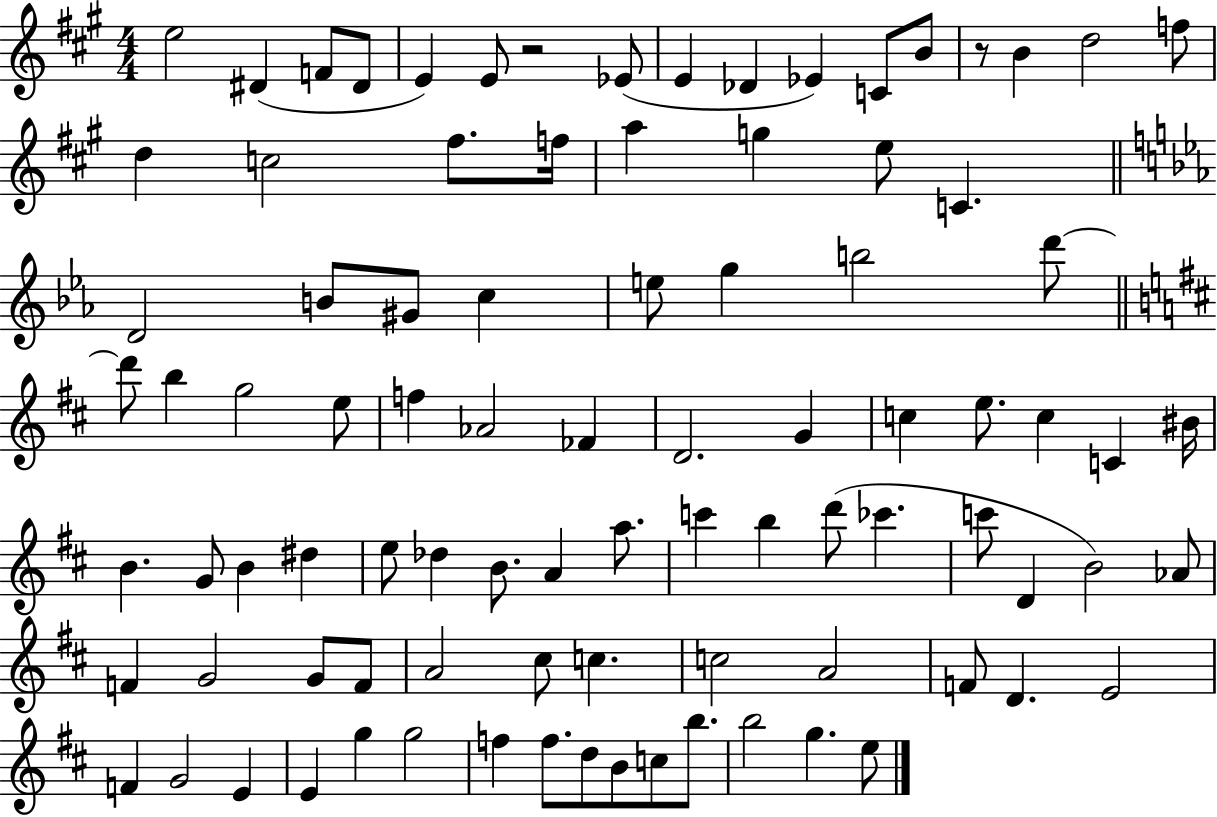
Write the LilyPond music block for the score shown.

{
  \clef treble
  \numericTimeSignature
  \time 4/4
  \key a \major
  e''2 dis'4( f'8 dis'8 | e'4) e'8 r2 ees'8( | e'4 des'4 ees'4) c'8 b'8 | r8 b'4 d''2 f''8 | \break d''4 c''2 fis''8. f''16 | a''4 g''4 e''8 c'4. | \bar "||" \break \key c \minor d'2 b'8 gis'8 c''4 | e''8 g''4 b''2 d'''8~ | \bar "||" \break \key d \major d'''8 b''4 g''2 e''8 | f''4 aes'2 fes'4 | d'2. g'4 | c''4 e''8. c''4 c'4 bis'16 | \break b'4. g'8 b'4 dis''4 | e''8 des''4 b'8. a'4 a''8. | c'''4 b''4 d'''8( ces'''4. | c'''8 d'4 b'2) aes'8 | \break f'4 g'2 g'8 f'8 | a'2 cis''8 c''4. | c''2 a'2 | f'8 d'4. e'2 | \break f'4 g'2 e'4 | e'4 g''4 g''2 | f''4 f''8. d''8 b'8 c''8 b''8. | b''2 g''4. e''8 | \break \bar "|."
}